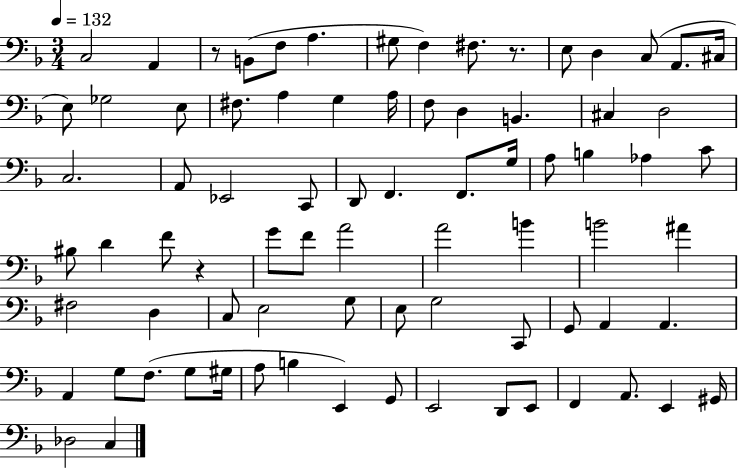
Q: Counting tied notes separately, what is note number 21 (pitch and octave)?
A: F3